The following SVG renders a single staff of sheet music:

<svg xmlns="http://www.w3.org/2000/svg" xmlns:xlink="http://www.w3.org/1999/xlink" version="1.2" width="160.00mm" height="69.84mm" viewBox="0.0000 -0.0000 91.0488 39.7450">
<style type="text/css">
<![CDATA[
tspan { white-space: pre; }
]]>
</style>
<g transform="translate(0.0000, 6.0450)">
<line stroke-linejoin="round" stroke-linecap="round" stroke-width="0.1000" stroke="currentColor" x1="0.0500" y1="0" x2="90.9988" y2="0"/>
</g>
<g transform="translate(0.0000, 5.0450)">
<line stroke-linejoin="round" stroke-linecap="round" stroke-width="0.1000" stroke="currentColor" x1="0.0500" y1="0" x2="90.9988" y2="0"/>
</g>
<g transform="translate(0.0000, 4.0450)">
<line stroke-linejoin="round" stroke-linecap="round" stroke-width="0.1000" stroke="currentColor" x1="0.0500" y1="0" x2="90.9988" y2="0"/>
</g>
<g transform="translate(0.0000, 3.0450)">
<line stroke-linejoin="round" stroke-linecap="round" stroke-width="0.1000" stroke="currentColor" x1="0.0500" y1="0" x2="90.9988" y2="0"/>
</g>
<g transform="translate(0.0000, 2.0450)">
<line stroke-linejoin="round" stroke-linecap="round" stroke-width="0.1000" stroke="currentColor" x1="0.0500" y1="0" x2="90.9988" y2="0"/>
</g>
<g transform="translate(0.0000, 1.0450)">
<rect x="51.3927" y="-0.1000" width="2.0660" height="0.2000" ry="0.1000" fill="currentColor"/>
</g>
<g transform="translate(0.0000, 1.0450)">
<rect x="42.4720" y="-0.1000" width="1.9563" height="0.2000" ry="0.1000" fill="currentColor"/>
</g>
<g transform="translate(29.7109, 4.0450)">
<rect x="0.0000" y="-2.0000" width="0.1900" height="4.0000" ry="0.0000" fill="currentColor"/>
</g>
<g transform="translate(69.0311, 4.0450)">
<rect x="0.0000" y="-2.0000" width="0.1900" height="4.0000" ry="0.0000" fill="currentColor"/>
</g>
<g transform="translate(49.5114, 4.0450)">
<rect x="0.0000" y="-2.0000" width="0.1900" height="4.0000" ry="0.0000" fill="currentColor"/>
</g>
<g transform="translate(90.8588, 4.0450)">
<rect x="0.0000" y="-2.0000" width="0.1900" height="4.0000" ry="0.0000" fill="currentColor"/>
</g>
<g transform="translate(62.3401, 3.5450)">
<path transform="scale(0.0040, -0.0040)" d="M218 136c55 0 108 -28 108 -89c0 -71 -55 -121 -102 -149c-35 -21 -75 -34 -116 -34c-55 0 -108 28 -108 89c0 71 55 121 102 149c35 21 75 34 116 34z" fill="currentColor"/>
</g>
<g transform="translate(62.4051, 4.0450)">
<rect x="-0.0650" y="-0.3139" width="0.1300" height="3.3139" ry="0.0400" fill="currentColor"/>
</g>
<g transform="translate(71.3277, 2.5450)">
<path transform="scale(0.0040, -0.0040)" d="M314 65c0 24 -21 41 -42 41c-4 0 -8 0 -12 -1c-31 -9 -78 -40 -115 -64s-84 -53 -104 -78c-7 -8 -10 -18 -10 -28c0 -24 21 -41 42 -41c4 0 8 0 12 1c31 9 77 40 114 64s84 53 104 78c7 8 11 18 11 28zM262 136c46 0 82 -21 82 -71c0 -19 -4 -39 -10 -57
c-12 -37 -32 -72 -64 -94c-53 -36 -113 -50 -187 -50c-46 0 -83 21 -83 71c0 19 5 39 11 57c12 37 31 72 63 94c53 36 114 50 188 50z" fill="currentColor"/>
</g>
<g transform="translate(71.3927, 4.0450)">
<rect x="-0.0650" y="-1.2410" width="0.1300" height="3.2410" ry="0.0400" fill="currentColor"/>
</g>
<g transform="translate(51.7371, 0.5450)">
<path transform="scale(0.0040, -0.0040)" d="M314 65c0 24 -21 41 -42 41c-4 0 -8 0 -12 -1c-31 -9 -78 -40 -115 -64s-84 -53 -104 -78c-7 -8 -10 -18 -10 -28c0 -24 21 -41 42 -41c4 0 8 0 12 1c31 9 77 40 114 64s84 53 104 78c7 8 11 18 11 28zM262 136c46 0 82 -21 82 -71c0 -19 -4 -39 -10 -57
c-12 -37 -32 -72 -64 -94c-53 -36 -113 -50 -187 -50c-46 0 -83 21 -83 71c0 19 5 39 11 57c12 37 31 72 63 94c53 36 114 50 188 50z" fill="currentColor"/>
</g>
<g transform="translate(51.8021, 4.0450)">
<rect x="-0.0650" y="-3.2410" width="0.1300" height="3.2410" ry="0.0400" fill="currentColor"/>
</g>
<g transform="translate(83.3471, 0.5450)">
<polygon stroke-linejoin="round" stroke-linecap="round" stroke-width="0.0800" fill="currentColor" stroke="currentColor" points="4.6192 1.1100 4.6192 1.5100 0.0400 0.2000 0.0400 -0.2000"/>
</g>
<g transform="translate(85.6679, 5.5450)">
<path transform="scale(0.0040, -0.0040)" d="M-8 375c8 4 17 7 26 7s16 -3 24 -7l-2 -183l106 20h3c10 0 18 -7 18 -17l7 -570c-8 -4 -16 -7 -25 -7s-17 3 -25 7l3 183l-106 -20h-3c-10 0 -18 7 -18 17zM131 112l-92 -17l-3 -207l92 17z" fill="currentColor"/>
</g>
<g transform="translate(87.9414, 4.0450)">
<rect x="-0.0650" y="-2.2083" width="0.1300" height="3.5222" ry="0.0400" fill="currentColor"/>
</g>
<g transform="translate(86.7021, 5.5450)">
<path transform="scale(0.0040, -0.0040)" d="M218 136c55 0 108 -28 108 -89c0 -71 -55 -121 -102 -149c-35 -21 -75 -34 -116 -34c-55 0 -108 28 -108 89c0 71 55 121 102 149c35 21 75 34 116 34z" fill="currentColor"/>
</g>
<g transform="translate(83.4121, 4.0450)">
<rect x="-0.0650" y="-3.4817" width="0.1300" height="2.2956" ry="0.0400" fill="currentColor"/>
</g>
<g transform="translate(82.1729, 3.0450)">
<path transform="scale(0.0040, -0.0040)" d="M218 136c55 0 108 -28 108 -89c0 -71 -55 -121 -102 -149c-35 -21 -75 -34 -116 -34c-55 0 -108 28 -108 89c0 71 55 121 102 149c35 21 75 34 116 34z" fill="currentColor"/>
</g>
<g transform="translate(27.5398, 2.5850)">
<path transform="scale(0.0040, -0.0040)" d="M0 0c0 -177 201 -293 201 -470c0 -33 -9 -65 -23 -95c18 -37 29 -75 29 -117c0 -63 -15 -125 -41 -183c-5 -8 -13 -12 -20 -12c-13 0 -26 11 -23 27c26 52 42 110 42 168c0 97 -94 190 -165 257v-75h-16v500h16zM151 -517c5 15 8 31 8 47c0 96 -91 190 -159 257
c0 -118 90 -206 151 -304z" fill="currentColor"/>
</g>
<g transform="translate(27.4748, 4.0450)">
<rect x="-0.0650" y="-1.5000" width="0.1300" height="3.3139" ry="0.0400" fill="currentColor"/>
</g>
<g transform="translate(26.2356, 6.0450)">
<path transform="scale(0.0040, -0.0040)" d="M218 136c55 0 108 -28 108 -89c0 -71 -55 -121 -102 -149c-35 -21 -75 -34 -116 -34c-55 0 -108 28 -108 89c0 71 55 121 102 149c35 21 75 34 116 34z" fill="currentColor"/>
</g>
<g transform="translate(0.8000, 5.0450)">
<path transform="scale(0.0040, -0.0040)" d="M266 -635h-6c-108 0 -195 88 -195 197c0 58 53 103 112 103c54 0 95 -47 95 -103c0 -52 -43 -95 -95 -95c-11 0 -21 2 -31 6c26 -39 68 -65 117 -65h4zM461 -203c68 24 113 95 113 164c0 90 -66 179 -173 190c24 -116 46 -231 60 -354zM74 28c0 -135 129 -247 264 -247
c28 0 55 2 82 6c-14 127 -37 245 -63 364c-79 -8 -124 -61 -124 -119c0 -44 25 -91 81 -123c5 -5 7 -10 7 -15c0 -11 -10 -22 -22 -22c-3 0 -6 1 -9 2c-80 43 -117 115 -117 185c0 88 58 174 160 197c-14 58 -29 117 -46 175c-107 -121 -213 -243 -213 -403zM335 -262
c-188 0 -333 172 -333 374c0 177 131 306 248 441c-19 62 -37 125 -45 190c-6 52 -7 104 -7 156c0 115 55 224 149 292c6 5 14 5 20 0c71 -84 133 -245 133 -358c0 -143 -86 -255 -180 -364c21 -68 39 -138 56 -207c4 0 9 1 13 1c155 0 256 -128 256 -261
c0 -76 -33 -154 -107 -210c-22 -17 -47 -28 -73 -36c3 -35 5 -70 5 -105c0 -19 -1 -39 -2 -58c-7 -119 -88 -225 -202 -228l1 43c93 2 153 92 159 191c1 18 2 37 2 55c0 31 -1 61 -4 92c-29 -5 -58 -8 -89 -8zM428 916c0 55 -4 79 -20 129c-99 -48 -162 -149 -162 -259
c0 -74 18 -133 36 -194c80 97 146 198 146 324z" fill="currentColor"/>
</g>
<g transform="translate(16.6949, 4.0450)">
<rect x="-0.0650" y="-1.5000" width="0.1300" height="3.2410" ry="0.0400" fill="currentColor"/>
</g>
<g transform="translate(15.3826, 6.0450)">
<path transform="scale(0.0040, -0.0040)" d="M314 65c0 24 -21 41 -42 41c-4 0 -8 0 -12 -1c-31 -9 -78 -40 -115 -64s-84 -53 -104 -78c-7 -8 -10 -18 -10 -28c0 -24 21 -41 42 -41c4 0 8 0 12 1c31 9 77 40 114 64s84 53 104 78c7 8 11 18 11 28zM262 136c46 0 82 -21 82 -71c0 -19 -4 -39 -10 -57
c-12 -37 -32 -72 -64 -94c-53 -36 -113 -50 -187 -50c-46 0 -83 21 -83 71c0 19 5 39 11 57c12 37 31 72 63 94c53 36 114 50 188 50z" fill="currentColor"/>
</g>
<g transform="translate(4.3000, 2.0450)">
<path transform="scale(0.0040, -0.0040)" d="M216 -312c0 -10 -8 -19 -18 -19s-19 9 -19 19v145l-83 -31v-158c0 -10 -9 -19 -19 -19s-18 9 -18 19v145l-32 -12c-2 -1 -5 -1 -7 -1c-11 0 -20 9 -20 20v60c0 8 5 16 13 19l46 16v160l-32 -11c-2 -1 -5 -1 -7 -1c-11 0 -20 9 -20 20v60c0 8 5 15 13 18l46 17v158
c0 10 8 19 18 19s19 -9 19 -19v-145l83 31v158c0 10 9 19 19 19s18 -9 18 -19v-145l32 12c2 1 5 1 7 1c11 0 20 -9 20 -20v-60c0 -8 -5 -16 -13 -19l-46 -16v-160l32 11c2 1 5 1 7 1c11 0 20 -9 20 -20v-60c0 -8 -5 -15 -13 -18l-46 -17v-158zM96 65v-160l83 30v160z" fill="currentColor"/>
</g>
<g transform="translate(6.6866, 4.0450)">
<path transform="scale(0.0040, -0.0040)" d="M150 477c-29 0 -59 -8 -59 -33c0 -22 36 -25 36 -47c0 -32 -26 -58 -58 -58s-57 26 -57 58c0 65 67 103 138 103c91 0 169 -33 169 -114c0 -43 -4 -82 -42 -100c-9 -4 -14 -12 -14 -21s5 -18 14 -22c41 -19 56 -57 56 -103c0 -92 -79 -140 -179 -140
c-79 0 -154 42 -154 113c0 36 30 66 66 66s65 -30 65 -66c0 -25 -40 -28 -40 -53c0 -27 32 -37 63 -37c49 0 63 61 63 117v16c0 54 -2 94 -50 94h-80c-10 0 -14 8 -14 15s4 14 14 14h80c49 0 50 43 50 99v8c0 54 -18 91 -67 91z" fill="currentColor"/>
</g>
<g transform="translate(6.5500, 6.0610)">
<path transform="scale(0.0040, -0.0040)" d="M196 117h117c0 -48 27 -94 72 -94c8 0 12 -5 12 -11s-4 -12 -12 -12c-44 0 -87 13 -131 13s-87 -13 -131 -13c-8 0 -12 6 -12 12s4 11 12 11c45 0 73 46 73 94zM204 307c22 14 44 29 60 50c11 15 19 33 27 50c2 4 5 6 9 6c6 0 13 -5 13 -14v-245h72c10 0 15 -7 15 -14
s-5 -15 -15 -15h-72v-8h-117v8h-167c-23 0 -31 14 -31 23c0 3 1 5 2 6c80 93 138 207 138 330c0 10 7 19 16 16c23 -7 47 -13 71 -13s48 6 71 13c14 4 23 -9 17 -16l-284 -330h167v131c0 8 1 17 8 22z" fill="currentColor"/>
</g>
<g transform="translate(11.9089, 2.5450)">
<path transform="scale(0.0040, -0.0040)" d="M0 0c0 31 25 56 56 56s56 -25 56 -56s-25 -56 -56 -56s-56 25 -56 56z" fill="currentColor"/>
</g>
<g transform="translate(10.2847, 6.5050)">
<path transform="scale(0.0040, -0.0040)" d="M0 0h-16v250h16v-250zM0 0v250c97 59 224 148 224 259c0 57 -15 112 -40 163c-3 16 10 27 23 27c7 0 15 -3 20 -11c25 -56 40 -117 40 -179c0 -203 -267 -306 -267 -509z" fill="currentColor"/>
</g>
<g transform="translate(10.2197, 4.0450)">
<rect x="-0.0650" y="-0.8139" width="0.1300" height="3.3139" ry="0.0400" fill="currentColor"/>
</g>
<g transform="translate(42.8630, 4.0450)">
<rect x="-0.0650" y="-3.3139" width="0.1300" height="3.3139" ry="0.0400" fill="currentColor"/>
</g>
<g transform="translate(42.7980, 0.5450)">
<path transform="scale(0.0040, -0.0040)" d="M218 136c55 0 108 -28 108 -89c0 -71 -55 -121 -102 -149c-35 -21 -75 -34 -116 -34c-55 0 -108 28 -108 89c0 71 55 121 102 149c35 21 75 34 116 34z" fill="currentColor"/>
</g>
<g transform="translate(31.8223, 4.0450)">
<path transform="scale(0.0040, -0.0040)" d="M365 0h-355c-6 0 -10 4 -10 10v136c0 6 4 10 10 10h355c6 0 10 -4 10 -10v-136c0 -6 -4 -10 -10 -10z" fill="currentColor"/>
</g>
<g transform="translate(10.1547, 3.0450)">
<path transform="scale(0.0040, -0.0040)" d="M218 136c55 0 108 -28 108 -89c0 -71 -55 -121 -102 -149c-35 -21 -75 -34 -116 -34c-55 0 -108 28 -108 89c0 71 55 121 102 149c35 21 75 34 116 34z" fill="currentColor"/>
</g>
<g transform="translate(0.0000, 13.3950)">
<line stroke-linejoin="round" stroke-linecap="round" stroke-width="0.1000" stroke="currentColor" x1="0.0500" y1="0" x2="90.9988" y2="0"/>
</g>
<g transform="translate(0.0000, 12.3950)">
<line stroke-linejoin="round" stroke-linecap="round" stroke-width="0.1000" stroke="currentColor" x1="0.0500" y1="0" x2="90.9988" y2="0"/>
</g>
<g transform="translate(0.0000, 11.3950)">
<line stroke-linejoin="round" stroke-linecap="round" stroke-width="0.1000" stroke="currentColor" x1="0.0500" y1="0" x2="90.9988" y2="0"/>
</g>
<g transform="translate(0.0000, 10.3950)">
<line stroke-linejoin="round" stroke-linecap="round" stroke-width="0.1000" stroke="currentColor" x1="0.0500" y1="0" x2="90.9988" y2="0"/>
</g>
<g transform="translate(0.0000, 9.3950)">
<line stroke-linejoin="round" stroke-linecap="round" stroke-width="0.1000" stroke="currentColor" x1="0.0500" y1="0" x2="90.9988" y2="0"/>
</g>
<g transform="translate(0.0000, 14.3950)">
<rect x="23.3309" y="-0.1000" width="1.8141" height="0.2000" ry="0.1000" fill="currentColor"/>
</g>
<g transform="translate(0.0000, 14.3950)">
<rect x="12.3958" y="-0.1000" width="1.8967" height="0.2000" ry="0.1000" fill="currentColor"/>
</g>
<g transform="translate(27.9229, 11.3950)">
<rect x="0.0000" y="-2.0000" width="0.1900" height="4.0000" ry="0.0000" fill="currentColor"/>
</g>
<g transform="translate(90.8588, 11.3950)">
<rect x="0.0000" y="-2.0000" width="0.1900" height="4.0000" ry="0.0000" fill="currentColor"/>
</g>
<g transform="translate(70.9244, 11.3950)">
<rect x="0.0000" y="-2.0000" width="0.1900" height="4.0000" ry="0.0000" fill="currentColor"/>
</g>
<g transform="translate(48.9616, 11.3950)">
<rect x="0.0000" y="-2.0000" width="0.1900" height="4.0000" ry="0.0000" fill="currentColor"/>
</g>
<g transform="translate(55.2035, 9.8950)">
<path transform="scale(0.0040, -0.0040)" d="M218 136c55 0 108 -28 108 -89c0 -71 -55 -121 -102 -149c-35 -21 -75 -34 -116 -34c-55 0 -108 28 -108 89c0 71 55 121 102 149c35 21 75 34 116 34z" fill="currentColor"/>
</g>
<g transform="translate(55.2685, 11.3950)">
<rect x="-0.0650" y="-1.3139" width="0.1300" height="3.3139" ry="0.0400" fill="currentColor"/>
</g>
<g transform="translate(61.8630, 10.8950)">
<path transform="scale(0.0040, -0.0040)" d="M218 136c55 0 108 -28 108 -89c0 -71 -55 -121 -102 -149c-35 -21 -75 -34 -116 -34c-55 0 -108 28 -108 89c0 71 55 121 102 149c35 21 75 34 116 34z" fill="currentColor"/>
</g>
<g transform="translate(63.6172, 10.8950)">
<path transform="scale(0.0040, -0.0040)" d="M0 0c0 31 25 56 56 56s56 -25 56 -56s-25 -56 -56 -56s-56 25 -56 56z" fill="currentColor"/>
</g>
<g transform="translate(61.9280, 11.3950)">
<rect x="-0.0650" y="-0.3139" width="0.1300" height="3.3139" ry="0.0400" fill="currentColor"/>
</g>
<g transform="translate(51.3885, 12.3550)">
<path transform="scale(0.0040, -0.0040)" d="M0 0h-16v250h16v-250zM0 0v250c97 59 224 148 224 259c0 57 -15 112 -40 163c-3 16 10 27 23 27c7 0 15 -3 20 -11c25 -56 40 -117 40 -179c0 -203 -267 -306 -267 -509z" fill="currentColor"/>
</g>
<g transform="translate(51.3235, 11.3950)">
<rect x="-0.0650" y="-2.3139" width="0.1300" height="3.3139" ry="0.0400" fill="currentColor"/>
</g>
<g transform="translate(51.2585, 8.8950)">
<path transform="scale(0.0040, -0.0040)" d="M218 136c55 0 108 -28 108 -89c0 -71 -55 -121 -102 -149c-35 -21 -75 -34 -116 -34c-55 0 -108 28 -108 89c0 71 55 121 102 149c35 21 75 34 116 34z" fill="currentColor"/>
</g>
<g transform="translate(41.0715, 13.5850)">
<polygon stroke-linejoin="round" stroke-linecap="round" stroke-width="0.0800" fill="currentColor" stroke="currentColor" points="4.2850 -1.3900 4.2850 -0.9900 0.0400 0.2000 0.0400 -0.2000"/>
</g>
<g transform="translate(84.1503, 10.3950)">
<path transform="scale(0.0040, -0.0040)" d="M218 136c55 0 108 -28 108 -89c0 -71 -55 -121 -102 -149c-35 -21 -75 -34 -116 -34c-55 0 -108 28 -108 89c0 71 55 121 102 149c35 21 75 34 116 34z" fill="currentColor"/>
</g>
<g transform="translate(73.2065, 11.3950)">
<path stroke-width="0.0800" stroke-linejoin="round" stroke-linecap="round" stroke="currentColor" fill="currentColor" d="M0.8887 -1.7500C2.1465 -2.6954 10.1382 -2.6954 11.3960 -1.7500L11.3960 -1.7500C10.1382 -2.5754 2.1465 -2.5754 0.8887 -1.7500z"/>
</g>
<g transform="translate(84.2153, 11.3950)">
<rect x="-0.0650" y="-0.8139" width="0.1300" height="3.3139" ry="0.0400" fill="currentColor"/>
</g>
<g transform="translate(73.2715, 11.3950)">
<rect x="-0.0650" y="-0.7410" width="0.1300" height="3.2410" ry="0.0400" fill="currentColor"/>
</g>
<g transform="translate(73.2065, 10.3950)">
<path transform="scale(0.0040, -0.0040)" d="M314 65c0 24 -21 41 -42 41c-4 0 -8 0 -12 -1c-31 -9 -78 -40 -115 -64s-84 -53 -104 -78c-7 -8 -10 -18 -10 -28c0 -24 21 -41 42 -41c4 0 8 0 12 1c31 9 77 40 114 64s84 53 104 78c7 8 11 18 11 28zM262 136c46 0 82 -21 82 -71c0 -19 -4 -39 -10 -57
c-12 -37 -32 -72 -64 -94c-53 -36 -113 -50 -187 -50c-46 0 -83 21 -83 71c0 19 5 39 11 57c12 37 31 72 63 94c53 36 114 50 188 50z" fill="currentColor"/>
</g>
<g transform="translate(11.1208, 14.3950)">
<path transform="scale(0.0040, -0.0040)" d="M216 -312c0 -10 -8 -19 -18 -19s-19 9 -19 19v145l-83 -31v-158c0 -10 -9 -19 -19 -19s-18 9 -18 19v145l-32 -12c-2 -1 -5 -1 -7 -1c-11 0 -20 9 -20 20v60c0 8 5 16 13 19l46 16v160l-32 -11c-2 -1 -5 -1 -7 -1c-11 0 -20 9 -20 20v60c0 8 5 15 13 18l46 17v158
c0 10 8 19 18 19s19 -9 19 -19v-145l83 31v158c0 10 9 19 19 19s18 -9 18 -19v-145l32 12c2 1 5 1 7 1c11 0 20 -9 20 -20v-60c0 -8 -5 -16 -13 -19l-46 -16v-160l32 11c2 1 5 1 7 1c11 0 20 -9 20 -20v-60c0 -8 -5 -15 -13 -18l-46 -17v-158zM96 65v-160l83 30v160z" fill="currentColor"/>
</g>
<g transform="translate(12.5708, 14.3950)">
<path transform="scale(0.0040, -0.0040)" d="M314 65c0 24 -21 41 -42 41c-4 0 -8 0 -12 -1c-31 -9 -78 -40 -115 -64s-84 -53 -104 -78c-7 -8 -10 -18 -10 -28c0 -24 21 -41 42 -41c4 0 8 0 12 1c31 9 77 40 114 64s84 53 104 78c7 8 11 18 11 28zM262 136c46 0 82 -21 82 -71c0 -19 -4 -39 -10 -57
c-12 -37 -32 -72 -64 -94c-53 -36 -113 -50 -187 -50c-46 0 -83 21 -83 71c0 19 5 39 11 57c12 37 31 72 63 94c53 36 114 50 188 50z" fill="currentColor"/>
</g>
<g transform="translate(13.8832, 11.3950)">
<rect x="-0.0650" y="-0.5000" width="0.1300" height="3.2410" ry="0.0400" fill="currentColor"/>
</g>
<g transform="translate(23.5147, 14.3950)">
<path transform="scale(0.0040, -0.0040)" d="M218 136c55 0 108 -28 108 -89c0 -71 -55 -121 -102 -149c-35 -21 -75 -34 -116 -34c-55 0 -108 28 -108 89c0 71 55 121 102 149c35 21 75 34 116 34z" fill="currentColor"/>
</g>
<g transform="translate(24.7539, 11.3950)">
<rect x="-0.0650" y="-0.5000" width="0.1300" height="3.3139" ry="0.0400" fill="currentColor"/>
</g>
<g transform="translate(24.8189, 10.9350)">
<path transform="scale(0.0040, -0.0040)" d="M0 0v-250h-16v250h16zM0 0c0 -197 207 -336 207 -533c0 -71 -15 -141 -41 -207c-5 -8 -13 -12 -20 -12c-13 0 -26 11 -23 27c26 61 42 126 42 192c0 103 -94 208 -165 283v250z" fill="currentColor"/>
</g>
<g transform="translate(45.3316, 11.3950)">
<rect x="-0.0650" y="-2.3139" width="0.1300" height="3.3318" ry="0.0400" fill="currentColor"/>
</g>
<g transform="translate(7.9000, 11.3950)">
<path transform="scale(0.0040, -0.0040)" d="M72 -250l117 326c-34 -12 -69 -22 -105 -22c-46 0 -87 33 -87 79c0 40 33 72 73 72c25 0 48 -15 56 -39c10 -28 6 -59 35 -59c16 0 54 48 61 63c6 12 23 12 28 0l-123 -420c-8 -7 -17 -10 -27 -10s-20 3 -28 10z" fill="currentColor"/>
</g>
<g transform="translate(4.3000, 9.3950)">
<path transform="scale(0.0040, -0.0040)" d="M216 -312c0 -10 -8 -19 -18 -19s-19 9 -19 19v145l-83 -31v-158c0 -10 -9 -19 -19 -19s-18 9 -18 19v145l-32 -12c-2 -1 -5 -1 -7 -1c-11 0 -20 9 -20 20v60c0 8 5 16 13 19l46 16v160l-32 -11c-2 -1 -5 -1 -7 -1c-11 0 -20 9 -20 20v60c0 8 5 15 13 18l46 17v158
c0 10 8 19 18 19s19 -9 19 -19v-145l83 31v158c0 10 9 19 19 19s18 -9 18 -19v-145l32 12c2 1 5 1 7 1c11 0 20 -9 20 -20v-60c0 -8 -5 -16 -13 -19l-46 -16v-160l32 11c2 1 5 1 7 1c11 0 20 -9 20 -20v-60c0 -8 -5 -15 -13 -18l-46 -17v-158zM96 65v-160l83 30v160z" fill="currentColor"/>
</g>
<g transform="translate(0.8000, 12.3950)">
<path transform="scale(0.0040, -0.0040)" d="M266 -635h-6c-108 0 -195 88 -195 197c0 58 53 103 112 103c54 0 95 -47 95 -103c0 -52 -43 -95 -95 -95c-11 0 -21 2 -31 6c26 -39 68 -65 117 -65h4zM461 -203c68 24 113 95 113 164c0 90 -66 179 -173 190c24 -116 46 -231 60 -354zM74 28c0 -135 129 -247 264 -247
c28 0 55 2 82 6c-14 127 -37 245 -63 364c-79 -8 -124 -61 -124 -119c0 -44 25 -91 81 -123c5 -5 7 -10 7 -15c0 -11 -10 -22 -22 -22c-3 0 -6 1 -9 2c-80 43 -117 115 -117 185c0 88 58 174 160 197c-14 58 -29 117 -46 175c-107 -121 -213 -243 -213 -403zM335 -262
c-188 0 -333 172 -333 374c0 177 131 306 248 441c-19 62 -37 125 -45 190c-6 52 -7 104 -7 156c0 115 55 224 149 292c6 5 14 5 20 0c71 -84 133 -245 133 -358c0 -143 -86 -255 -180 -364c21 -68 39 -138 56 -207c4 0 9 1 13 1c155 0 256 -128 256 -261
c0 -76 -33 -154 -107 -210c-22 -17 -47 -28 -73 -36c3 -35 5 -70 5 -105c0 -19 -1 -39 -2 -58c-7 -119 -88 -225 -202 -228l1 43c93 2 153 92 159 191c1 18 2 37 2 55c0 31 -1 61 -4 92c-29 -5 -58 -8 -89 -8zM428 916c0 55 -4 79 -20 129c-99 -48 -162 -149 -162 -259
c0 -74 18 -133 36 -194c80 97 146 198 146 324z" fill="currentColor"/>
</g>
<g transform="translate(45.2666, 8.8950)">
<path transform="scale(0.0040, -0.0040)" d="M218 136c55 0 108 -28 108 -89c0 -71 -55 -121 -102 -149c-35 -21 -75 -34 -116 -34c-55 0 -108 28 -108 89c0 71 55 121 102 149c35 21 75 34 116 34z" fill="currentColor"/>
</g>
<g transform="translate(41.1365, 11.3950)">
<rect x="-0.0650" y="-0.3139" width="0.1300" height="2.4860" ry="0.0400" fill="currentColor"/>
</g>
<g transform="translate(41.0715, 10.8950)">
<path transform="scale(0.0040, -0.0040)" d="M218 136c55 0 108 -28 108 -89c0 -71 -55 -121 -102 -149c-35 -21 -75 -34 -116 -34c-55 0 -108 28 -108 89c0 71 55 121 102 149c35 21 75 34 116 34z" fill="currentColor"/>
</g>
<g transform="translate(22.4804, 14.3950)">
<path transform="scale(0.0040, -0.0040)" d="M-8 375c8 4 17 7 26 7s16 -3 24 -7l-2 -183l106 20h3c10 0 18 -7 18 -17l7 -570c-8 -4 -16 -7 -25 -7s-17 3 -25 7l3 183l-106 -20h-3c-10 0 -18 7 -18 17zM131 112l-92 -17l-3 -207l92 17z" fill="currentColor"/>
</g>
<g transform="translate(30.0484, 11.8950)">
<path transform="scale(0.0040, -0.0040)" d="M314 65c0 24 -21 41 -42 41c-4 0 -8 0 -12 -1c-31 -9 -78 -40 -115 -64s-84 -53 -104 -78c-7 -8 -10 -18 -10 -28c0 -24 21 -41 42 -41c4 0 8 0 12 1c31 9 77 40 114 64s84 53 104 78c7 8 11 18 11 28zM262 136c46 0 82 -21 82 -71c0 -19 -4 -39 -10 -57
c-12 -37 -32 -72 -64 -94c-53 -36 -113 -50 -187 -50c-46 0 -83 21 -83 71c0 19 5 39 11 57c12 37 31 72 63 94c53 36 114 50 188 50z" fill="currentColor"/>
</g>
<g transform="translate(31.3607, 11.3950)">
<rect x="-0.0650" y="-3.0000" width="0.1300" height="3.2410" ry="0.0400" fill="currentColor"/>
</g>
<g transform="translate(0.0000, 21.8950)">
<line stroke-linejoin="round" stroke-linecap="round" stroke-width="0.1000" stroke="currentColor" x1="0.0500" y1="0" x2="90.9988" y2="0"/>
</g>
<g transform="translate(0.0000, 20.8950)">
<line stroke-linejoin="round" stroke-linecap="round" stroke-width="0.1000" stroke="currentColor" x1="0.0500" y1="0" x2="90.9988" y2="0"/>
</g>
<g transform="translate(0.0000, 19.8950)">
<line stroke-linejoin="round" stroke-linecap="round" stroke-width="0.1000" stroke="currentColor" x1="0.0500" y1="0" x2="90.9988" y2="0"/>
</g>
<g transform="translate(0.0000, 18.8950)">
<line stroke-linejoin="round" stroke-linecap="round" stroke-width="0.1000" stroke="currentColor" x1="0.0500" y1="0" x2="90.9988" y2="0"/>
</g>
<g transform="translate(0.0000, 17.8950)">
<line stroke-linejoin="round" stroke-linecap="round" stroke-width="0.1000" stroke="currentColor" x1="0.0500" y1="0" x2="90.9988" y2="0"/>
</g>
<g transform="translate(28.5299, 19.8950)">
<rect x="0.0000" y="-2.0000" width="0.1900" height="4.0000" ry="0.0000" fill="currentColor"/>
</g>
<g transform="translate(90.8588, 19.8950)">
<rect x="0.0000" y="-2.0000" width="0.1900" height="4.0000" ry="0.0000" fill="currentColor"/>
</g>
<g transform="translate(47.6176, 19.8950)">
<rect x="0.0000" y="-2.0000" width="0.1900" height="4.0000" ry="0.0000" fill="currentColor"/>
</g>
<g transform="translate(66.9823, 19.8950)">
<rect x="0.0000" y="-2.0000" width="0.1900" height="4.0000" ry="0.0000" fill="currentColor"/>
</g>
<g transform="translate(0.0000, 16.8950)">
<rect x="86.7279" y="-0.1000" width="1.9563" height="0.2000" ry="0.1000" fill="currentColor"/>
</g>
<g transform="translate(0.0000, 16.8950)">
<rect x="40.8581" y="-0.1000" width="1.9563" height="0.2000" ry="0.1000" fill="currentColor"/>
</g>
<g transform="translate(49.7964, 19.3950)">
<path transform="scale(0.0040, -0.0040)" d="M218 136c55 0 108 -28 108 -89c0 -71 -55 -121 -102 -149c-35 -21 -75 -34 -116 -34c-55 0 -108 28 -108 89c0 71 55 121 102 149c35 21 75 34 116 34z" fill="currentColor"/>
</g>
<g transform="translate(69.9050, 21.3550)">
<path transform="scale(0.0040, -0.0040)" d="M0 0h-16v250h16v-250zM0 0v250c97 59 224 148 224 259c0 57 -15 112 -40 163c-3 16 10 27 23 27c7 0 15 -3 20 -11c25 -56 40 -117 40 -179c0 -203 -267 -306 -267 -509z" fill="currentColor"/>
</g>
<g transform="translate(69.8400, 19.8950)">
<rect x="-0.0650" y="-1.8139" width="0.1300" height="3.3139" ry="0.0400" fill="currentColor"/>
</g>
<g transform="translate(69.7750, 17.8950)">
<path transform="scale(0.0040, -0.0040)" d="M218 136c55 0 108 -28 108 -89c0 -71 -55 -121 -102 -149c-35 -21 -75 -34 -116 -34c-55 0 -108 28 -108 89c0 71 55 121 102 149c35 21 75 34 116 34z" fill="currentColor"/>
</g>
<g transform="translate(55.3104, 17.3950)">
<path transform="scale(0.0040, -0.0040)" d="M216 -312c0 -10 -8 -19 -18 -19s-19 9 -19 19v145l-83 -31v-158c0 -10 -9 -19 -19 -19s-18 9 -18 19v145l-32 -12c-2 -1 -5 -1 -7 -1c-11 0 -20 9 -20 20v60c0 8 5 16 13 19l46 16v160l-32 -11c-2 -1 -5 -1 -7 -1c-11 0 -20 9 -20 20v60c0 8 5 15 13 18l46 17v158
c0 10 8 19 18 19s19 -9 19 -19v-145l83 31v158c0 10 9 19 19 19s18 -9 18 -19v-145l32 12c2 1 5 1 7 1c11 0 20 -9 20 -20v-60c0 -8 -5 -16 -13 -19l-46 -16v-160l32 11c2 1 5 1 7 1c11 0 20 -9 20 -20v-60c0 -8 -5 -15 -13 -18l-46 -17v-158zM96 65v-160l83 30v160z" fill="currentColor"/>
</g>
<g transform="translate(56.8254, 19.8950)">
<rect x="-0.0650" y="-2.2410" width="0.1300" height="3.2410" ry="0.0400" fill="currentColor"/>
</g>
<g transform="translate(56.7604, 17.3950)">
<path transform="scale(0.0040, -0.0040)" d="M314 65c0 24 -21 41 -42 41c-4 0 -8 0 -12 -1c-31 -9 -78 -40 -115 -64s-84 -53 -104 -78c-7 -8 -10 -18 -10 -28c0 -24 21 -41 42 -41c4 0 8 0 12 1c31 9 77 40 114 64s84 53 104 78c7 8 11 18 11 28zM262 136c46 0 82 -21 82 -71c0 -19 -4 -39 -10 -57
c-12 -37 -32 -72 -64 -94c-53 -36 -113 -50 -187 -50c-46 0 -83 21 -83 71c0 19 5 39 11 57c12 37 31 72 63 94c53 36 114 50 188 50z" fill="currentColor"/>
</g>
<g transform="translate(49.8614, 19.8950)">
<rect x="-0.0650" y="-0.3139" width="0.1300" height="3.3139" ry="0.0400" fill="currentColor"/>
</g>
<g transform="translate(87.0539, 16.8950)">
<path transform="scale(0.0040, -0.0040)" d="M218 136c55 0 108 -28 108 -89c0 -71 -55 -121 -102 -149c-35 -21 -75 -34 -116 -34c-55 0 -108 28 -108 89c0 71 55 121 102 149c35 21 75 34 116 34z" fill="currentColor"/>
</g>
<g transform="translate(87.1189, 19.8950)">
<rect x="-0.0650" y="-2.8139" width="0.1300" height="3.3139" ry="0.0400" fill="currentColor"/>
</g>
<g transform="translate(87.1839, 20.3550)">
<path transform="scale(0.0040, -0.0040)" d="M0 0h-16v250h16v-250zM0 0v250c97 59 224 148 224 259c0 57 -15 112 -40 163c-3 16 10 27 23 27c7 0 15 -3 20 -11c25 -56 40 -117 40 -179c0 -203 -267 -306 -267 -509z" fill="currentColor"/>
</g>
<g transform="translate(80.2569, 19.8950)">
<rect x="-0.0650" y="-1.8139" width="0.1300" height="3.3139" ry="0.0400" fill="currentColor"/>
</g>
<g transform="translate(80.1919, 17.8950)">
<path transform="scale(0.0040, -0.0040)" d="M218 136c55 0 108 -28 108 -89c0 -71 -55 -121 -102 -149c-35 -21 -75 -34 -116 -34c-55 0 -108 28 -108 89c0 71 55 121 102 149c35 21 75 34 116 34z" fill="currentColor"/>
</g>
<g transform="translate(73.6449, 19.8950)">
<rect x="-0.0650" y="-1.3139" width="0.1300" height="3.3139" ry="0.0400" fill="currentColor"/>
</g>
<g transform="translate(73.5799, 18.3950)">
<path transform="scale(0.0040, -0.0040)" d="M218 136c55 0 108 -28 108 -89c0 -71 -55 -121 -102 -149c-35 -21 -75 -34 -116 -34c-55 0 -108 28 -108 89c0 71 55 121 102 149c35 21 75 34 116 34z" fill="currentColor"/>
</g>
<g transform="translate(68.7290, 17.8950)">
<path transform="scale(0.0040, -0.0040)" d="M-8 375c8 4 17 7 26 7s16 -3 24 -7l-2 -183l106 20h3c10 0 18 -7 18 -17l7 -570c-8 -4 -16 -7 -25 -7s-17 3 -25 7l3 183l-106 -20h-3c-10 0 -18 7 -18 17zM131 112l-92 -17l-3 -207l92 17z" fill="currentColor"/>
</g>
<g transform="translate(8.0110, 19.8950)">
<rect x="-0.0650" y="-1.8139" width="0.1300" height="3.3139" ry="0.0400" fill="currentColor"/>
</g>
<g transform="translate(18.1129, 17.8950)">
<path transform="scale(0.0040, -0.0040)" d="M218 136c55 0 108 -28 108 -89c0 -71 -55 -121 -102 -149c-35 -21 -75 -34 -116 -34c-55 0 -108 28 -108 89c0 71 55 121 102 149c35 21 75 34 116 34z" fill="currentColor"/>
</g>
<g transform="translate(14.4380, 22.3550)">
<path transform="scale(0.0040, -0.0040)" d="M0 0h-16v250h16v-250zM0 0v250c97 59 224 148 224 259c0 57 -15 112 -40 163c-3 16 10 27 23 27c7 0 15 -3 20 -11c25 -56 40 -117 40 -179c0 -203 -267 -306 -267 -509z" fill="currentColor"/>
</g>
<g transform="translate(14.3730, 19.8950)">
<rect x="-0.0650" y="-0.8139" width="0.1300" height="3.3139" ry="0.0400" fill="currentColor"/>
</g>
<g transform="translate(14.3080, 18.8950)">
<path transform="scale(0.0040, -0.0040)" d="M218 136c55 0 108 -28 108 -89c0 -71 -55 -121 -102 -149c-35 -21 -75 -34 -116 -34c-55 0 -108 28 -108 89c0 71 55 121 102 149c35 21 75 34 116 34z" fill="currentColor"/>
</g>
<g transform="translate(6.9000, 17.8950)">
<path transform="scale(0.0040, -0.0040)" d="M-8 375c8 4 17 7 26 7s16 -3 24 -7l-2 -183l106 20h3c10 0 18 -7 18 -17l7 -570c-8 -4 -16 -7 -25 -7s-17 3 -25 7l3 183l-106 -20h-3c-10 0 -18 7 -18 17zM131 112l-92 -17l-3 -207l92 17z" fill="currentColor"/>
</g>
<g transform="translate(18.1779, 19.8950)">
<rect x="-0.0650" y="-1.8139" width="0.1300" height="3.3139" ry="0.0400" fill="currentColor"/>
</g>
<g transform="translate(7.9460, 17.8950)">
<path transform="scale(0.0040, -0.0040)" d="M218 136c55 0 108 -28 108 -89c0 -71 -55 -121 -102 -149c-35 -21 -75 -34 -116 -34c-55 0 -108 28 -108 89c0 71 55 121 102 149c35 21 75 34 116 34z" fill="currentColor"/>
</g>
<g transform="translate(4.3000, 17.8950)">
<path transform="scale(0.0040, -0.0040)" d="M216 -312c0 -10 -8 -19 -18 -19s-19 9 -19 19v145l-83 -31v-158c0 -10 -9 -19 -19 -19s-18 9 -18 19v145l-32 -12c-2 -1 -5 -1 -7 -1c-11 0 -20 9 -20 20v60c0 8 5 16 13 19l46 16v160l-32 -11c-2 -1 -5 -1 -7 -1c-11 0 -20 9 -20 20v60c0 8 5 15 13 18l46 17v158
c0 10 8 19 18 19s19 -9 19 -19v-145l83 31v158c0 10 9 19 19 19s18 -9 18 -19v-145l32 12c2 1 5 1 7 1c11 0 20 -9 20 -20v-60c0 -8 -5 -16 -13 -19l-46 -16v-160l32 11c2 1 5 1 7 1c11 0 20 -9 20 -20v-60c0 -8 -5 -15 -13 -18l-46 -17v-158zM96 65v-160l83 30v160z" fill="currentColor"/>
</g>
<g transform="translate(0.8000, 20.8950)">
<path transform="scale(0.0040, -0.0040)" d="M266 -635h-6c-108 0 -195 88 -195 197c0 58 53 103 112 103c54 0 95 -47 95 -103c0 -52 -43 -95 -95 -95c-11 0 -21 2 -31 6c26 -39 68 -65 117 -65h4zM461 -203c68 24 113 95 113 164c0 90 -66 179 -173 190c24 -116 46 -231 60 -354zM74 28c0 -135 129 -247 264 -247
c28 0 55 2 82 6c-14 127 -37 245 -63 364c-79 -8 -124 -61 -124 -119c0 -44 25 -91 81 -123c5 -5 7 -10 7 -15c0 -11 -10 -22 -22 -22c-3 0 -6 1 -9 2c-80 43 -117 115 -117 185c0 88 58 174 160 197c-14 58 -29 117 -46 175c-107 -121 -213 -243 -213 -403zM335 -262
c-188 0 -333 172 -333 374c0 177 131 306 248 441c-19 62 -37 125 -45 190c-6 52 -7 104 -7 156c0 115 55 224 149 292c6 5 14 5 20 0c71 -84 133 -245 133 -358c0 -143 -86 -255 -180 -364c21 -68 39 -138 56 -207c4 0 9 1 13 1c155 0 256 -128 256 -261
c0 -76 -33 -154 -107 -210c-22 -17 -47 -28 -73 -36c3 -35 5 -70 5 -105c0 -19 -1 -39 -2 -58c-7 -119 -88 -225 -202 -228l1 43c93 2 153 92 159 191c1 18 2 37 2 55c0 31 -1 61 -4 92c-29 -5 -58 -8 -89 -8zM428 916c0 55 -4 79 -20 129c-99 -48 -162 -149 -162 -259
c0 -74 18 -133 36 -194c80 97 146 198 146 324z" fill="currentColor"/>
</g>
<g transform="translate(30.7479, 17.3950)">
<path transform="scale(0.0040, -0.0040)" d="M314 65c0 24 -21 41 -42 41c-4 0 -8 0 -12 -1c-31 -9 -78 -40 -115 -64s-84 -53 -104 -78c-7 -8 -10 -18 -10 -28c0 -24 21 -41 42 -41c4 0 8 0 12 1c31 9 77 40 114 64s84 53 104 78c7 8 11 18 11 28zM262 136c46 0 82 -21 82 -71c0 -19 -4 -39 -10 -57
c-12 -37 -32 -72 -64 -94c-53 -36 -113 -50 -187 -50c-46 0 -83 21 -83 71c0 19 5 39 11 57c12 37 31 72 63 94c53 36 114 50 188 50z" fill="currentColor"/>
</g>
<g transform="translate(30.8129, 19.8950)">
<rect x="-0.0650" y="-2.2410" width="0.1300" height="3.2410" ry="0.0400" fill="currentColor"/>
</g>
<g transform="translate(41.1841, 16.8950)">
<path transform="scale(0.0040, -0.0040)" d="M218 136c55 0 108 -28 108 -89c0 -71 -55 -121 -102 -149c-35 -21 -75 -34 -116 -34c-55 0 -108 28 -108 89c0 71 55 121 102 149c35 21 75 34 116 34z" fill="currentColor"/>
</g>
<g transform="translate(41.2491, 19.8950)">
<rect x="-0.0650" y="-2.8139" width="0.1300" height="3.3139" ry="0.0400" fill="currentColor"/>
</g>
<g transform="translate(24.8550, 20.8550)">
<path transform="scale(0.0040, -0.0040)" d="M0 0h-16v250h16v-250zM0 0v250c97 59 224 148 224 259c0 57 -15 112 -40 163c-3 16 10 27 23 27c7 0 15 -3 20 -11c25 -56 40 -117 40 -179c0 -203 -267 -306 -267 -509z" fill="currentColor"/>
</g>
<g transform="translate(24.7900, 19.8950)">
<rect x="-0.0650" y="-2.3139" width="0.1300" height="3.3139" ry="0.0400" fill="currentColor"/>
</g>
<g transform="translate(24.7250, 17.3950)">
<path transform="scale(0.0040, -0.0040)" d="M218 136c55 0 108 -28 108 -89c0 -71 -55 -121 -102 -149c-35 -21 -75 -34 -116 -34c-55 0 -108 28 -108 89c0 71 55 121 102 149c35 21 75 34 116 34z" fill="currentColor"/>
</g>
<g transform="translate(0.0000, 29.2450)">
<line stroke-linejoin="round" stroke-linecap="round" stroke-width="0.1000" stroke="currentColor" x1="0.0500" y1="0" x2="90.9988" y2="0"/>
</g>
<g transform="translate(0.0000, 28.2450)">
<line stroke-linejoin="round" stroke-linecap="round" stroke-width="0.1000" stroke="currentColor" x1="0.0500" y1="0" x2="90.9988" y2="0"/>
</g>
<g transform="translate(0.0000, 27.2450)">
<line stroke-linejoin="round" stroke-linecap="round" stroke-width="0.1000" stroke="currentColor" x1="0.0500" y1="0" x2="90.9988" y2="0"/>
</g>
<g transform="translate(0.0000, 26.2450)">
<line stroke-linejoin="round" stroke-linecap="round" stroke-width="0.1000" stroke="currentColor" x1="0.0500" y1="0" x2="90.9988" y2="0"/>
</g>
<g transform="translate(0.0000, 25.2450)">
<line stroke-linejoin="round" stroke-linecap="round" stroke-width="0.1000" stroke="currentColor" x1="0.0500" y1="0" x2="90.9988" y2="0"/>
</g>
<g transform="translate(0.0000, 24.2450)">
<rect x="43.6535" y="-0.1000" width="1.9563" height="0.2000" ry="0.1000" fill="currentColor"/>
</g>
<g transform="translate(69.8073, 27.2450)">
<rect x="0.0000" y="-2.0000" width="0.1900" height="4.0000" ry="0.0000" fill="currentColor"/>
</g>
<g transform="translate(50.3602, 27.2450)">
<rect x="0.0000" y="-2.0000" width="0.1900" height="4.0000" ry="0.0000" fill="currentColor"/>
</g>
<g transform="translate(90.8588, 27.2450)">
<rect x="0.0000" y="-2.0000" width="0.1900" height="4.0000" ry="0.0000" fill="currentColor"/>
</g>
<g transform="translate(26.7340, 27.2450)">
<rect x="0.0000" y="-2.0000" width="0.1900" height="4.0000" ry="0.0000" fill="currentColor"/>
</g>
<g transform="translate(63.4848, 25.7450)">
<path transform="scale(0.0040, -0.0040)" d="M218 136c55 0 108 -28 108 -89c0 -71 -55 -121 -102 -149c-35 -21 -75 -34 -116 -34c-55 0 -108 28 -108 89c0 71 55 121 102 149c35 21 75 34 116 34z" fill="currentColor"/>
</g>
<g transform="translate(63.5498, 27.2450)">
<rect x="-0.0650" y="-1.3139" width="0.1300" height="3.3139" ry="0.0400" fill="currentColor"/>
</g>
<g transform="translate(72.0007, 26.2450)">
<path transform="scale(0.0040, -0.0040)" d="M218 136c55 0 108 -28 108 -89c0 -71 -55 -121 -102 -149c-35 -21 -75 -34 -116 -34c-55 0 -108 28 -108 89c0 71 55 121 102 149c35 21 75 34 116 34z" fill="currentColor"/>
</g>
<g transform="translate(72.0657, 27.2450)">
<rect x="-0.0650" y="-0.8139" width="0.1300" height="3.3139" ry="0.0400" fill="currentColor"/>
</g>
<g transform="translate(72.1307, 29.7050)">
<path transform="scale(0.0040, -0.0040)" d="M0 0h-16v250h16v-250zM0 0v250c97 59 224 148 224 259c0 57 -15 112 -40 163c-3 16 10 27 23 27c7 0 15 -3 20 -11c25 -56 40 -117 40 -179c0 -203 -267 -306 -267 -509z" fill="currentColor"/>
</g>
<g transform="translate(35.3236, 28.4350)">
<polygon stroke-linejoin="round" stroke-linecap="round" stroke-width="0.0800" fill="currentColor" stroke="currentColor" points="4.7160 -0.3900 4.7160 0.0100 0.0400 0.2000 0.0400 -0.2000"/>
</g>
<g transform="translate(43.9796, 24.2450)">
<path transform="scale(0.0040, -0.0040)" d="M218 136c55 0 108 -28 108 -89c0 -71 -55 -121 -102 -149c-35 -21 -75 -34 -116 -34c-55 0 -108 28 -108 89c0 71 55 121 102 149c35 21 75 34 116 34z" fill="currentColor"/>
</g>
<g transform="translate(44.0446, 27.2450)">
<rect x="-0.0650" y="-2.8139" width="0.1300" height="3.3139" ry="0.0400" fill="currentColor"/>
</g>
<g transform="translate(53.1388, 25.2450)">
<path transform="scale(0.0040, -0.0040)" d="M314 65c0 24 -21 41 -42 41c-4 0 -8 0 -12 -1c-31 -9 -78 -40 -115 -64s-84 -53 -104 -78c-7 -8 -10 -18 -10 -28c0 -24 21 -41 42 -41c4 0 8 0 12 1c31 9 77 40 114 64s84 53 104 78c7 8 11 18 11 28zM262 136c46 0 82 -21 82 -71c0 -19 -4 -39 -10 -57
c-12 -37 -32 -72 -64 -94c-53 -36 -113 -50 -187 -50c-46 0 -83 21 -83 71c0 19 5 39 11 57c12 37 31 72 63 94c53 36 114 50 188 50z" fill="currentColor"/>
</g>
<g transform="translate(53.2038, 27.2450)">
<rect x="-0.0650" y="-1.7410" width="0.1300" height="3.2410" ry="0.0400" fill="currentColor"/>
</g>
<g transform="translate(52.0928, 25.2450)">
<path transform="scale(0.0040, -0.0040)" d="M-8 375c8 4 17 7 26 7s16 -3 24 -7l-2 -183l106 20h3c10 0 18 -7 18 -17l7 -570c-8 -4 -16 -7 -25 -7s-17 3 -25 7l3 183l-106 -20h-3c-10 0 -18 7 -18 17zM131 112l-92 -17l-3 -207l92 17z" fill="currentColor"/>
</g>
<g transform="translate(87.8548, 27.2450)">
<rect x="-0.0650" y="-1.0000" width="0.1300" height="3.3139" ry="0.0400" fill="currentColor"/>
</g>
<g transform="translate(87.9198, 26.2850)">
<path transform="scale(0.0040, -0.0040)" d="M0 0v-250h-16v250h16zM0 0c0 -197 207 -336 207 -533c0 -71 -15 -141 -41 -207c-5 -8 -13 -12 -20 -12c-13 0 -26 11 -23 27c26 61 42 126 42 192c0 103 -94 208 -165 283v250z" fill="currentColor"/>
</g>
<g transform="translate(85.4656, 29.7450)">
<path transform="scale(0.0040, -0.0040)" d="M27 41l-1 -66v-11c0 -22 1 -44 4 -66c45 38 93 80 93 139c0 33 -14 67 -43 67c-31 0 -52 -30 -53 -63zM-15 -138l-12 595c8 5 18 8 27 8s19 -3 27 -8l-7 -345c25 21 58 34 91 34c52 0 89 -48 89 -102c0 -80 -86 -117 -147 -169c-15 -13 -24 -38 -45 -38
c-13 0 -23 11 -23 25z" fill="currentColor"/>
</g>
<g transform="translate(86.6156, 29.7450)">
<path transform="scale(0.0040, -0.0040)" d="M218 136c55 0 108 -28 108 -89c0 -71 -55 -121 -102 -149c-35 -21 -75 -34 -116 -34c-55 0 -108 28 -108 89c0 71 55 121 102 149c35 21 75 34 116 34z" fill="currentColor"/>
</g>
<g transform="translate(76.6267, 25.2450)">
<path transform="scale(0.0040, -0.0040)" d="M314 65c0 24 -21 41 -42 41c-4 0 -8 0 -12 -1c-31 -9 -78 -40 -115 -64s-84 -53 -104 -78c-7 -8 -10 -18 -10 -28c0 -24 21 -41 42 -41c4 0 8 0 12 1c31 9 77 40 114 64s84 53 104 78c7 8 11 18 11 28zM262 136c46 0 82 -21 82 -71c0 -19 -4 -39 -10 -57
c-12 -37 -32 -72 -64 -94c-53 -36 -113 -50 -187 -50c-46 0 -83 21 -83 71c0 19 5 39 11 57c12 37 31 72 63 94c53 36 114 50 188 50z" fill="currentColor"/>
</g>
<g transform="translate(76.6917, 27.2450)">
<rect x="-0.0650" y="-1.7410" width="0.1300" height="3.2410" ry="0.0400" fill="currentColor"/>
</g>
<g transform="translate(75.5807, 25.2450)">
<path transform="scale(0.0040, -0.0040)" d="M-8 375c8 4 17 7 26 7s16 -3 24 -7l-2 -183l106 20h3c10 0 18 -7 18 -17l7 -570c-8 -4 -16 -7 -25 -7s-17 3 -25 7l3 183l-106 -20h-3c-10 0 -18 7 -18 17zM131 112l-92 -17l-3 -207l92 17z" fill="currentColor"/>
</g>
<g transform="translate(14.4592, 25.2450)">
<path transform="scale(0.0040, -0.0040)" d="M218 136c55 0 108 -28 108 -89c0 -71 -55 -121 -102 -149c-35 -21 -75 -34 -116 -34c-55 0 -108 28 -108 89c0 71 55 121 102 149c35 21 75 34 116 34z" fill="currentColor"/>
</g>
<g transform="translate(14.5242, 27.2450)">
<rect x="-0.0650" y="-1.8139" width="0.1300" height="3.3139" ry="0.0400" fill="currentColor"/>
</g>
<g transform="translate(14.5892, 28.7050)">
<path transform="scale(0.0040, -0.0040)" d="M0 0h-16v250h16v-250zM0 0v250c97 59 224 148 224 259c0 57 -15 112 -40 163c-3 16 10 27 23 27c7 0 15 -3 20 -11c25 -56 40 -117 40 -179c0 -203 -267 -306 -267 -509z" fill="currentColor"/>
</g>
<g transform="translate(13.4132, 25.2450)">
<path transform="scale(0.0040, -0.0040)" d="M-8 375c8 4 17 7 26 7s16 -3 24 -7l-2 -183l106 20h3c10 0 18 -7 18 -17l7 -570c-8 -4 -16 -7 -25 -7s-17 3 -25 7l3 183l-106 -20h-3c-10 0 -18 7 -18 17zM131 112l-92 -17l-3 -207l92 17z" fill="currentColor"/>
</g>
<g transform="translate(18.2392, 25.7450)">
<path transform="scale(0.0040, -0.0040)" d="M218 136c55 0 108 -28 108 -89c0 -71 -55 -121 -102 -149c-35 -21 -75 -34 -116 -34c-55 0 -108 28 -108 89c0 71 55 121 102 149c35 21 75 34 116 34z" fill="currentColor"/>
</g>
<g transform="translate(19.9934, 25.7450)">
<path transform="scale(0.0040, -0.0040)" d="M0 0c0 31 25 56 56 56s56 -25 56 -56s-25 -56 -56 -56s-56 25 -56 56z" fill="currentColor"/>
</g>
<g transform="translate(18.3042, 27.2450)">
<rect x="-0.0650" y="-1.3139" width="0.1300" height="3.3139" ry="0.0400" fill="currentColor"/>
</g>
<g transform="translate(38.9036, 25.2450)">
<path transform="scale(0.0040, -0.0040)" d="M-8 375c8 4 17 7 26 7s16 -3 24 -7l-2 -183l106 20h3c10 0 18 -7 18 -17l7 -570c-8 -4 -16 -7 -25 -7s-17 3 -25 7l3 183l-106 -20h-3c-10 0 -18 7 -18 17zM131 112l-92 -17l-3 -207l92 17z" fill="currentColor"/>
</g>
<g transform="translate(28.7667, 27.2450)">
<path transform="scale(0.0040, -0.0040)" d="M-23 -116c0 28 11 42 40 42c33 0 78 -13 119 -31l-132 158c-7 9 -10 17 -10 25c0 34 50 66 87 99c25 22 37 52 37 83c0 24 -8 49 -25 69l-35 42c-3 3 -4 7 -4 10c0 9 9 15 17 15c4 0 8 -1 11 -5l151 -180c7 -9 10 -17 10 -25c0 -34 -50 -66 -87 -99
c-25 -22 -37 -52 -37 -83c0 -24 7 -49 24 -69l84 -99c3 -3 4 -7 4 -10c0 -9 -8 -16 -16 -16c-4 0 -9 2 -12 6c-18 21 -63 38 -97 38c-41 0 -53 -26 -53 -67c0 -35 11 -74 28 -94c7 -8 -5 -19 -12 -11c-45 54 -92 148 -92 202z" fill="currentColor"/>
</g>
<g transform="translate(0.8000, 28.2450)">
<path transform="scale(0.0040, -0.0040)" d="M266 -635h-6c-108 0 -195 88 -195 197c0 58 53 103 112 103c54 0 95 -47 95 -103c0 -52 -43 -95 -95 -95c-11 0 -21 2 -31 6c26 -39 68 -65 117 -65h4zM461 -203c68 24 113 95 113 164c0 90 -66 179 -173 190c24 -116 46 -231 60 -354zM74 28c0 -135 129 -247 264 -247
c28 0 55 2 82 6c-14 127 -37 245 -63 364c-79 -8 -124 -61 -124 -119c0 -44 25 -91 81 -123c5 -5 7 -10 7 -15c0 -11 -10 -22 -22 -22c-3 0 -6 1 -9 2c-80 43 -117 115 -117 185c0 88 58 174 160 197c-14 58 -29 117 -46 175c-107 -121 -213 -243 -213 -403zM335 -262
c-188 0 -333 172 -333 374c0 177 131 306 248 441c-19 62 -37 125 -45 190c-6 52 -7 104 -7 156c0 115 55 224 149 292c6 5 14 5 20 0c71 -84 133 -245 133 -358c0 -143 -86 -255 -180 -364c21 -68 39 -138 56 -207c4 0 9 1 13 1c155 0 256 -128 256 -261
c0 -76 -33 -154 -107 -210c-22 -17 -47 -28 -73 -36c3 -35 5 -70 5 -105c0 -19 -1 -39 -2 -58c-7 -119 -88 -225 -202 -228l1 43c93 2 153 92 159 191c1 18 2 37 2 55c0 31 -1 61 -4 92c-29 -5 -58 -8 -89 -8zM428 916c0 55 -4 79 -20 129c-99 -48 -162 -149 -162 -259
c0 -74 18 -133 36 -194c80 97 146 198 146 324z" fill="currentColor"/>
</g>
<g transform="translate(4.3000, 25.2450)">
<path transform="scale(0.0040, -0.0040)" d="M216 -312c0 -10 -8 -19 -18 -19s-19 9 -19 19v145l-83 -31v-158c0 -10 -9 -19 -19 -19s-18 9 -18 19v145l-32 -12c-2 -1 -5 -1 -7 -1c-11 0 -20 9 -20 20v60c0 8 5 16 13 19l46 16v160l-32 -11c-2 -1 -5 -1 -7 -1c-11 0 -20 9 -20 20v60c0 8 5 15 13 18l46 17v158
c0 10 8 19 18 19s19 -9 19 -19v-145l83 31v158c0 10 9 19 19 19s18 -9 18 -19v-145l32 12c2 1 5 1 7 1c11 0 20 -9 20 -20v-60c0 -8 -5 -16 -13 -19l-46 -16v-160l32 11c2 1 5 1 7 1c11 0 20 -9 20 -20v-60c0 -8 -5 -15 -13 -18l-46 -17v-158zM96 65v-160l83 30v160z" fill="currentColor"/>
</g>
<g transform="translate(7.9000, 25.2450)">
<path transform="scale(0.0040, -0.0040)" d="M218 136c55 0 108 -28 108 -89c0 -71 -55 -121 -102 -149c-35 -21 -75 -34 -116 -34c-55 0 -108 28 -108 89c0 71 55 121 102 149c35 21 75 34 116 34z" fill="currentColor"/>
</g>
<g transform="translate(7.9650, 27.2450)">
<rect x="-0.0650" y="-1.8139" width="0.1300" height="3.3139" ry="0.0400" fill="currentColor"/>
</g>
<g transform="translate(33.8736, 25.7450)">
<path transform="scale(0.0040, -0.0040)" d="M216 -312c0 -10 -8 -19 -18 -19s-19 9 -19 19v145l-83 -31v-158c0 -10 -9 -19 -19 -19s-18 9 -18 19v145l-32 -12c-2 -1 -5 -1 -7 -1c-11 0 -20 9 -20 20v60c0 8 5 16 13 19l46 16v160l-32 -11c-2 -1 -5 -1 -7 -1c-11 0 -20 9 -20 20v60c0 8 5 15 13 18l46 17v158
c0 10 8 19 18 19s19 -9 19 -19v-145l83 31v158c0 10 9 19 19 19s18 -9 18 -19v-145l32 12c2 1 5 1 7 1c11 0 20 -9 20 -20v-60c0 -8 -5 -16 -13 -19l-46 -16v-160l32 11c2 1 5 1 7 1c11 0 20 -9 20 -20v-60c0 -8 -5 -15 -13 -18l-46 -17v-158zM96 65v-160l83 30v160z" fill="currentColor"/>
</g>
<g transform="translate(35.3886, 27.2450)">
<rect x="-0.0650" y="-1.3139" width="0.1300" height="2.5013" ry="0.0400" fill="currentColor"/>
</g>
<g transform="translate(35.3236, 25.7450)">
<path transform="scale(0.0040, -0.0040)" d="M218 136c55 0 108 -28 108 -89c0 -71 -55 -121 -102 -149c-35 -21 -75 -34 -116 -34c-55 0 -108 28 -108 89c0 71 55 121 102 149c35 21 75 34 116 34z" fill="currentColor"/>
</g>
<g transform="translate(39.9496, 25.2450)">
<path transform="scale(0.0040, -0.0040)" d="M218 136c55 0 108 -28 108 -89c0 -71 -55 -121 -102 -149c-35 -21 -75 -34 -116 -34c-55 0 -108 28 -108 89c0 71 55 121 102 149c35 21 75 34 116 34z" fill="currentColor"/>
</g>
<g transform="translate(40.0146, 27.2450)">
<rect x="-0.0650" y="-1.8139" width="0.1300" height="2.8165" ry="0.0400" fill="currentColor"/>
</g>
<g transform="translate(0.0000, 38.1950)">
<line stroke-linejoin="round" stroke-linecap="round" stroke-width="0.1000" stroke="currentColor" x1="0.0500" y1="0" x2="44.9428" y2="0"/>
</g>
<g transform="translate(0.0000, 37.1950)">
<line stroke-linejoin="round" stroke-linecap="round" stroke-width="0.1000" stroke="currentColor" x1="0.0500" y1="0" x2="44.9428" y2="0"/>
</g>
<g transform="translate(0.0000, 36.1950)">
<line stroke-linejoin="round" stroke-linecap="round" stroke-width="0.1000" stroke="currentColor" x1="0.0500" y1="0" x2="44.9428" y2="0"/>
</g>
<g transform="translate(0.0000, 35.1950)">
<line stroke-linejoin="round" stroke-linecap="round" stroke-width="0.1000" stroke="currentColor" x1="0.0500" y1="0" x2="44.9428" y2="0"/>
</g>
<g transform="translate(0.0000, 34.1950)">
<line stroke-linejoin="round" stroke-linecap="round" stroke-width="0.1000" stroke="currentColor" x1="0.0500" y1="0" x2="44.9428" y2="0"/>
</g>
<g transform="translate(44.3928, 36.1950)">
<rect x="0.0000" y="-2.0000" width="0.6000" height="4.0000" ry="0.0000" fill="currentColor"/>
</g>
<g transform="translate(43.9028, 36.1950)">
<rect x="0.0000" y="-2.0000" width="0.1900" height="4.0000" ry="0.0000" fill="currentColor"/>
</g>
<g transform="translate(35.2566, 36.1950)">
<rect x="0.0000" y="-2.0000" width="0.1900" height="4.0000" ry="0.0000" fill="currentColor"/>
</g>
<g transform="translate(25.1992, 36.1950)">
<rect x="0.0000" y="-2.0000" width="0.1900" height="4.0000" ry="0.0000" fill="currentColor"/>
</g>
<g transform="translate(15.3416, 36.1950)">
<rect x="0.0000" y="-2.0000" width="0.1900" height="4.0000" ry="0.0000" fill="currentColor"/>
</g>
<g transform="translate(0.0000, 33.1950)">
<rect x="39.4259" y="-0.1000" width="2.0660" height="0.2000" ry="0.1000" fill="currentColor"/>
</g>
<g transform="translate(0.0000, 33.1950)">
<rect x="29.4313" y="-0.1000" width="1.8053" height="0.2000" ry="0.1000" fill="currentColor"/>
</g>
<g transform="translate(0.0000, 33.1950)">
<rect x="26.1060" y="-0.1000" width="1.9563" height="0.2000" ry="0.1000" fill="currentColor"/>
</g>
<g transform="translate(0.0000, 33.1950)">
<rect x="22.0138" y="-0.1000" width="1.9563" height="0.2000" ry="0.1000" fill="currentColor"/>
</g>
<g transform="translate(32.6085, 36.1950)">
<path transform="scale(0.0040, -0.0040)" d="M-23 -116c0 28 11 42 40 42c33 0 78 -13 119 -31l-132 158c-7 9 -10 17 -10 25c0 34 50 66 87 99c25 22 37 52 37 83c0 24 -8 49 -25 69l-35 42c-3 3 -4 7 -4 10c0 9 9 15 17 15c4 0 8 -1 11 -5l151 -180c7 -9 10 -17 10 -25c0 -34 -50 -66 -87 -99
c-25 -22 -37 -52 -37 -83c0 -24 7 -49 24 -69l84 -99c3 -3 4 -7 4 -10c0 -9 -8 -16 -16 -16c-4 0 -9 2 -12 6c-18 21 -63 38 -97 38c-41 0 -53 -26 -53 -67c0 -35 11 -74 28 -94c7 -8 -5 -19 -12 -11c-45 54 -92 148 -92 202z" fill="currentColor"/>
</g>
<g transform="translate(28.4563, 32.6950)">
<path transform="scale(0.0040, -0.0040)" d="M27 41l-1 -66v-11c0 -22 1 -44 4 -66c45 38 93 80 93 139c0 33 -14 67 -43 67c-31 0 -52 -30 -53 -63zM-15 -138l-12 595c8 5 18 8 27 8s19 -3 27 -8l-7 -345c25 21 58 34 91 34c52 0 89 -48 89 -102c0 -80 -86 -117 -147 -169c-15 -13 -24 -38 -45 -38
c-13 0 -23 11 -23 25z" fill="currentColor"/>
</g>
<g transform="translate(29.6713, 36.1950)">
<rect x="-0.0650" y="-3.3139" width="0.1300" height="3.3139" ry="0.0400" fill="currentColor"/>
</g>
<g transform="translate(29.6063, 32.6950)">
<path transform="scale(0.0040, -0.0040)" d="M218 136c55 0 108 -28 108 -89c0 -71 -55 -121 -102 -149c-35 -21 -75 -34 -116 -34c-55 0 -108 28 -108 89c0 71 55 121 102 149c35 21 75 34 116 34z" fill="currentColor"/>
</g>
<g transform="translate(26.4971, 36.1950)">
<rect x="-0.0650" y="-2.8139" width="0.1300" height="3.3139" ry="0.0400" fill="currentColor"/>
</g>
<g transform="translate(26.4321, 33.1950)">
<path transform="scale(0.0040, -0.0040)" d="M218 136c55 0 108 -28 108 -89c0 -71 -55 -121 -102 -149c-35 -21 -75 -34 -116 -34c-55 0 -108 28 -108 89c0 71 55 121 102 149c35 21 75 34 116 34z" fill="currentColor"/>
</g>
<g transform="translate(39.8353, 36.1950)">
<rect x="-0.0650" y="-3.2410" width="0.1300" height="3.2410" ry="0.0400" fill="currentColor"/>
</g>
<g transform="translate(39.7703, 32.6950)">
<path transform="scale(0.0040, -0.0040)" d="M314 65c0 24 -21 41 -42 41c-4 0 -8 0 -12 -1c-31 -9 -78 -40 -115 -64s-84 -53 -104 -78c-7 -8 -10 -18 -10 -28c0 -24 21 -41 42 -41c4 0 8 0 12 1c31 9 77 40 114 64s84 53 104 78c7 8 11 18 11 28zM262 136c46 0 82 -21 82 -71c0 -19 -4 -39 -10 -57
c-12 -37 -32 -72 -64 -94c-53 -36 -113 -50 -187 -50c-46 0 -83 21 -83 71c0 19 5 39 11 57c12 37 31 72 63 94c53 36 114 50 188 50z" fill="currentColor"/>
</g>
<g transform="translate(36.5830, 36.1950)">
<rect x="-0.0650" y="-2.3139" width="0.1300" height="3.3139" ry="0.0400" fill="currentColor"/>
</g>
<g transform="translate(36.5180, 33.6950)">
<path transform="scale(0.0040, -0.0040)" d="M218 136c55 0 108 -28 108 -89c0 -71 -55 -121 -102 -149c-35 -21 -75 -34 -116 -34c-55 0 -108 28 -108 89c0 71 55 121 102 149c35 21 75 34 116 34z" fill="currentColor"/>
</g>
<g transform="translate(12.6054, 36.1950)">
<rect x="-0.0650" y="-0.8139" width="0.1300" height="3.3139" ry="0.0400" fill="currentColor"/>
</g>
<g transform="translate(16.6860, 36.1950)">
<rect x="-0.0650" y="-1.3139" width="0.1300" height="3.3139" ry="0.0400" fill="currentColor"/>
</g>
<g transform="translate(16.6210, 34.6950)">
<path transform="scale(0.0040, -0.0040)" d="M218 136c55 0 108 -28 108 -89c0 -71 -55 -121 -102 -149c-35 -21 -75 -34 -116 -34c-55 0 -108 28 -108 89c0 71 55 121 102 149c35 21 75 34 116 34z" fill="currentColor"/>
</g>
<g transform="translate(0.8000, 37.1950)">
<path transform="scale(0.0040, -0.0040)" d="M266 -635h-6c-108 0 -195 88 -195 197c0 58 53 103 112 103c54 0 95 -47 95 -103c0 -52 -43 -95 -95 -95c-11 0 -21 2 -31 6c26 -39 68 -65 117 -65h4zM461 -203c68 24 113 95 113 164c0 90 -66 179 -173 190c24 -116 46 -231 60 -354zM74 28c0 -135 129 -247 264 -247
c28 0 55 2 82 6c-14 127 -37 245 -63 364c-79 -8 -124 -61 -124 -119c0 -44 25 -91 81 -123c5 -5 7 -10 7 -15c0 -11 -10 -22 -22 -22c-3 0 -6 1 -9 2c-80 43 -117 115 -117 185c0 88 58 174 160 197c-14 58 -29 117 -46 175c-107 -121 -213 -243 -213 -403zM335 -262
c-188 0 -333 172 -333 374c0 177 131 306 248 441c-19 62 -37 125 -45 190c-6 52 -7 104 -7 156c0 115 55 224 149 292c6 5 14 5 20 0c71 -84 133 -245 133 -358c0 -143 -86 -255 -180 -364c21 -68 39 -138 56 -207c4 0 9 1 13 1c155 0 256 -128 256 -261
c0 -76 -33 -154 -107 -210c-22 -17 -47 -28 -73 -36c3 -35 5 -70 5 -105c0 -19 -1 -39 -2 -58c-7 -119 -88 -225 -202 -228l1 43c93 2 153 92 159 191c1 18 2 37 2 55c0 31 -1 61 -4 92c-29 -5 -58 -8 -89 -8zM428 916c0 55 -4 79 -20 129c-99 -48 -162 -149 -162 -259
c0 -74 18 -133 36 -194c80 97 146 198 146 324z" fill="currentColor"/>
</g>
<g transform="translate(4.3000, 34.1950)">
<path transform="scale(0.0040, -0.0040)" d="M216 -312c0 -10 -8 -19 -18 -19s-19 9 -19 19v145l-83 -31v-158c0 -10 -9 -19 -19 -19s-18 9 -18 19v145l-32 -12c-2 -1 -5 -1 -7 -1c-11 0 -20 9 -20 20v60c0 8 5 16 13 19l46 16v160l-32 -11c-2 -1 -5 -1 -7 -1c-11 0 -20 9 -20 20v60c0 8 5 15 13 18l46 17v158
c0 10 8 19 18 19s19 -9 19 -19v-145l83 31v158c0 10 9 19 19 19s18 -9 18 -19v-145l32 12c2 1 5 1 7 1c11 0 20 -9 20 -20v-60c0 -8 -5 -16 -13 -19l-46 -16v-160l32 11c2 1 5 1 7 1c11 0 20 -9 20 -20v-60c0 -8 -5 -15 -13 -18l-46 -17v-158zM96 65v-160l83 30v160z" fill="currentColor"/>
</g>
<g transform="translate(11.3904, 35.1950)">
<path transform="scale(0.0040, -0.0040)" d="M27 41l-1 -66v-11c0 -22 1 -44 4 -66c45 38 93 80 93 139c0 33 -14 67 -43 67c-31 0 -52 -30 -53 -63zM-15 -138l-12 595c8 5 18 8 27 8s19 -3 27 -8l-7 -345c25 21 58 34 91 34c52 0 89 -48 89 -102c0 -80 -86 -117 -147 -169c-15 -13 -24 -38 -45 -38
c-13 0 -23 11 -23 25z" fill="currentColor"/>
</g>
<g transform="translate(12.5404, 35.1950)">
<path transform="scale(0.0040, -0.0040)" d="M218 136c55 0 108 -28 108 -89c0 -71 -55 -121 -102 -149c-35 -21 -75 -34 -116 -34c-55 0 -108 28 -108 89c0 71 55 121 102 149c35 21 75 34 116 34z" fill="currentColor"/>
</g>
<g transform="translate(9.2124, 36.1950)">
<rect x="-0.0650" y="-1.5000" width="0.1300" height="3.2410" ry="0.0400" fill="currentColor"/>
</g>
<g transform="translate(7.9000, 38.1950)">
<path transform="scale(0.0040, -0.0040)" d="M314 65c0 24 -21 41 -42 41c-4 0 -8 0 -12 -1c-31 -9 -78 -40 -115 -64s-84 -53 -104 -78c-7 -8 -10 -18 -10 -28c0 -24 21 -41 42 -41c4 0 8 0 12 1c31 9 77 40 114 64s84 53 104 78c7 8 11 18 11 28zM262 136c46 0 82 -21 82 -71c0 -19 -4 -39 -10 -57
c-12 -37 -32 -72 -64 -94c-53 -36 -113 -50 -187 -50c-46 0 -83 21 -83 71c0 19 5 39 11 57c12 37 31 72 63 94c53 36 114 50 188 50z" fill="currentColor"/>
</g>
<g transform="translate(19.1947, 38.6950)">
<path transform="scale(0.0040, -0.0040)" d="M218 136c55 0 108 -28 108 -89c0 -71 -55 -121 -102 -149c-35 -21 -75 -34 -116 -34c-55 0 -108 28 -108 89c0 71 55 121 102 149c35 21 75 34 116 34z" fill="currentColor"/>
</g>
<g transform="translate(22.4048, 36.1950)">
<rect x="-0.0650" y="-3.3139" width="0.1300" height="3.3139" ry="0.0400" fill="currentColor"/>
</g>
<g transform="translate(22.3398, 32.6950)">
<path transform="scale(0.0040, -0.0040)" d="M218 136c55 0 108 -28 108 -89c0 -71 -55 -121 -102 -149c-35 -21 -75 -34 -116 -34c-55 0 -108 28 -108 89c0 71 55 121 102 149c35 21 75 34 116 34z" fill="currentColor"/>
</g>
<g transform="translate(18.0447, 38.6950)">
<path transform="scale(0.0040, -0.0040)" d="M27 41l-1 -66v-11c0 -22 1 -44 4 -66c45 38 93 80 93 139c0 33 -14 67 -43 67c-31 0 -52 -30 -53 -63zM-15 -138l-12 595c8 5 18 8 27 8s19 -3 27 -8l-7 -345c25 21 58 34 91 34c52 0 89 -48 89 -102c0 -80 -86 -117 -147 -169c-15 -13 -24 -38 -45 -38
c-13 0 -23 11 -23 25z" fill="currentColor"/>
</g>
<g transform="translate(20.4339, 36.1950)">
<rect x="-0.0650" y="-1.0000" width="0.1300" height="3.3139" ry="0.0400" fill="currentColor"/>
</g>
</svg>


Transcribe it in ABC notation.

X:1
T:
M:3/4
L:1/8
K:G
d3/2 E4 E/2 | z4 b2 | b4 c2 | e4 d =F |
z ^C4 =C | A4 c g | g e2 c3 | d4- d2 |
=f2 d =f2 g | g4 a2 | c2 ^g4 | =f e2 =f2 a |
f2 =f e3 | z2 ^e =f a2 | =f4 e2 | d =f4 _D |
E4 _d2 | e2 _D2 b2 | a2 _b2 z2 | g2 b4 |]